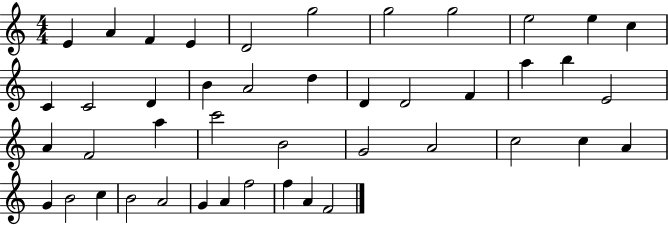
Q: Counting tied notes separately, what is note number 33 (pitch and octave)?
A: A4